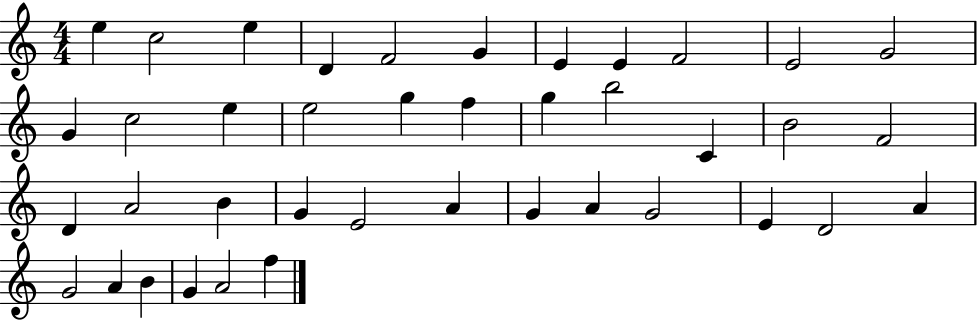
X:1
T:
M:4/4
L:1/8
K:C
e2 c4 e2 | D2 F4 G2 | E2 E2 F4 | E4 G4 |
G2 c4 e2 | e4 g2 f2 | g2 b4 C2 | B4 F4 |
D2 A4 B2 | G2 E4 A2 | G2 A2 G4 | E2 D4 A2 |
G4 A2 B2 | G2 A4 f2 |]